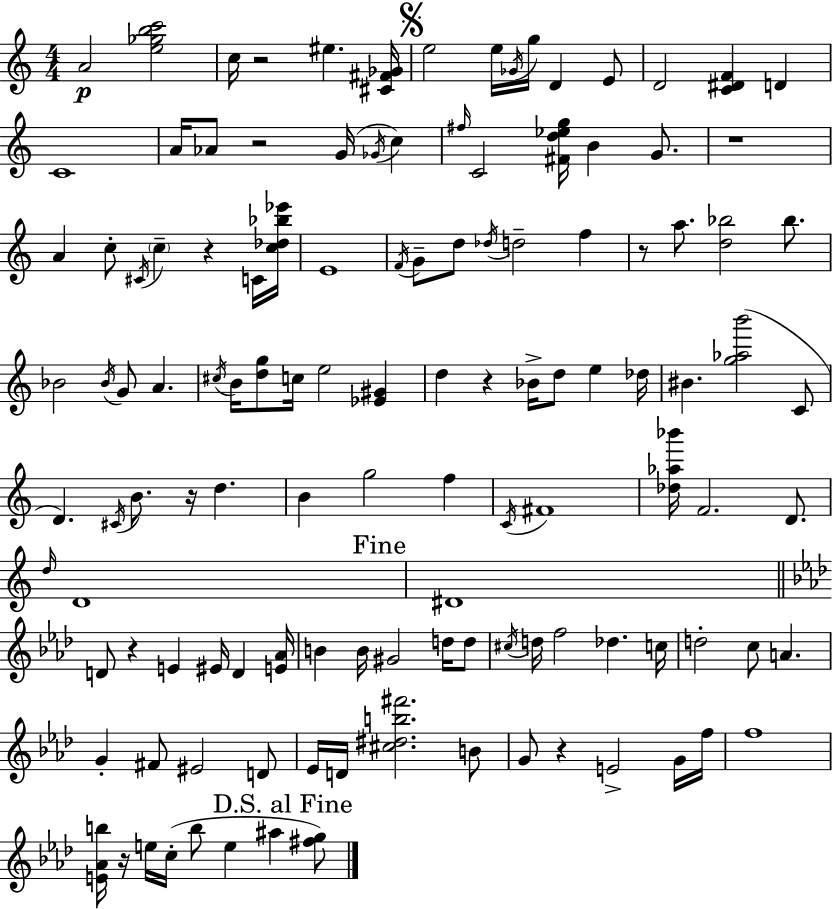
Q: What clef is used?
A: treble